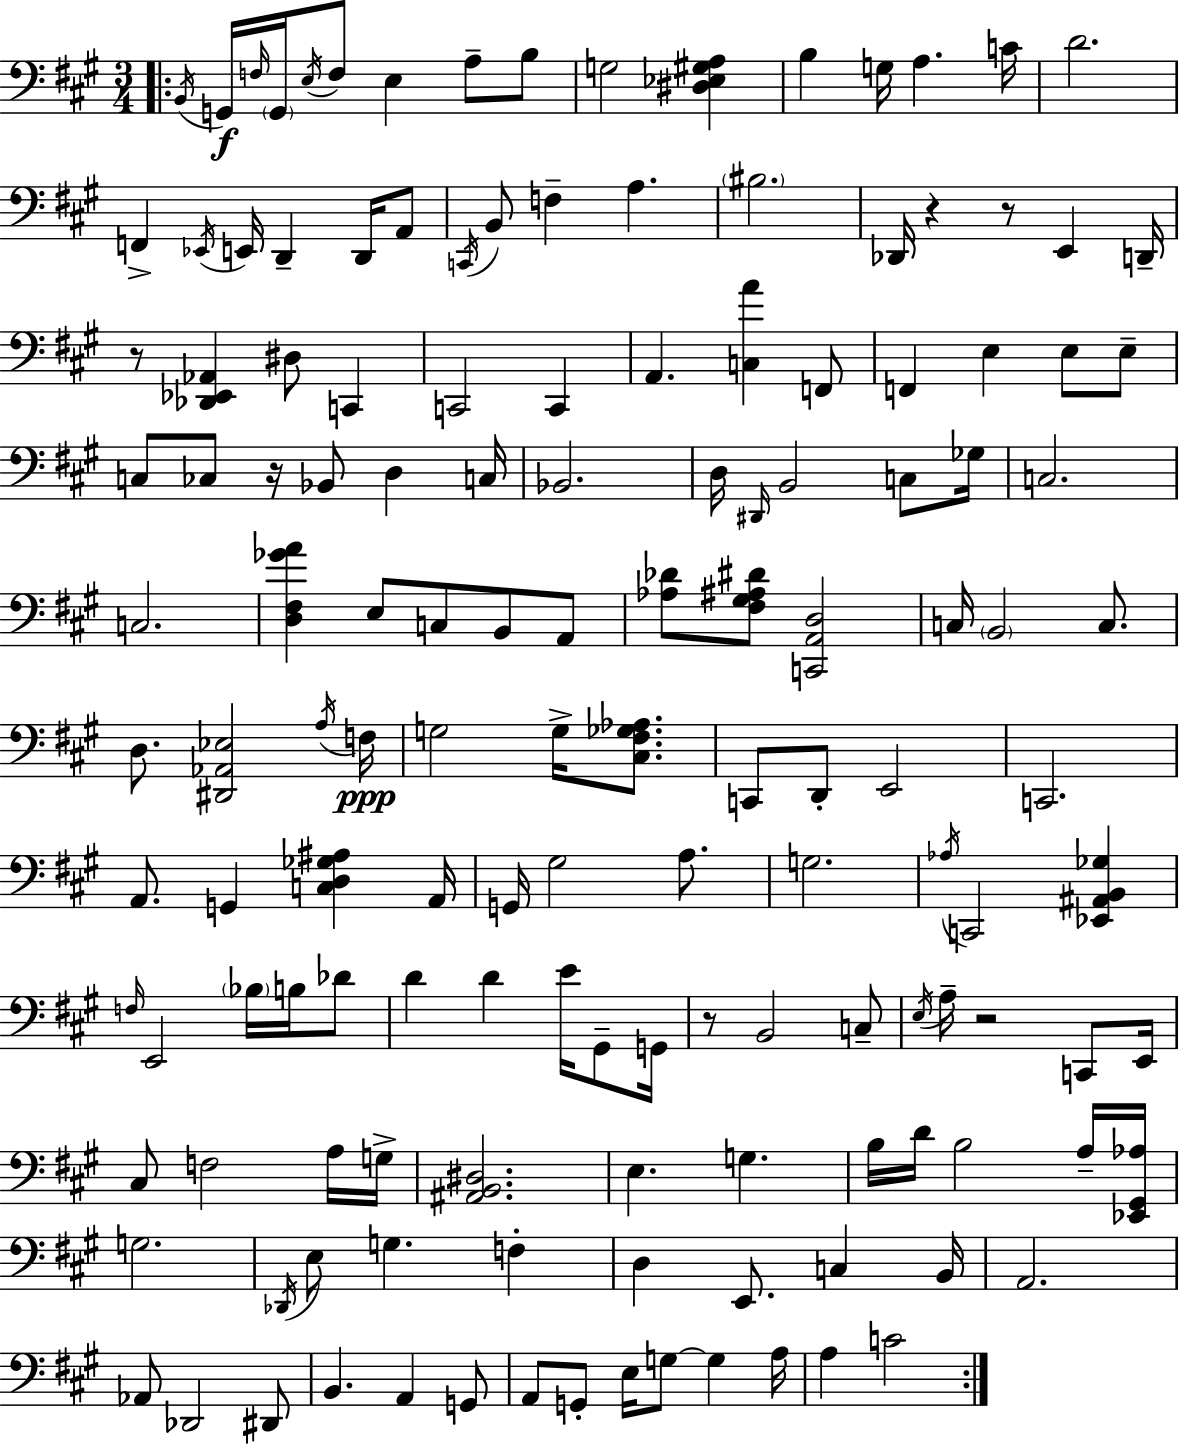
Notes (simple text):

{B2/s} G2/s {F3/s} G2/s {E3/s} F3/e E3/q A3/e B3/e G3/h [D#3,Eb3,G#3,A3]/q B3/q G3/s A3/q. C4/s D4/h. F2/q {Eb2/s} E2/s D2/q D2/s A2/e {C2/s} B2/e F3/q A3/q. B#3/h. Db2/s R/q R/e E2/q D2/s R/e [Db2,Eb2,Ab2]/q D#3/e C2/q C2/h C2/q A2/q. [C3,A4]/q F2/e F2/q E3/q E3/e E3/e C3/e Cb3/e R/s Bb2/e D3/q C3/s Bb2/h. D3/s {D#2/s} B2/h C3/e Gb3/s C3/h. C3/h. [D3,F#3,Gb4,A4]/q E3/e C3/e B2/e A2/e [Ab3,Db4]/e [F#3,G#3,A#3,D#4]/e [C2,A2,D3]/h C3/s B2/h C3/e. D3/e. [D#2,Ab2,Eb3]/h {A3/s} F3/s G3/h G3/s [C#3,F#3,Gb3,Ab3]/e. C2/e D2/e E2/h C2/h. A2/e. G2/q [C3,D3,Gb3,A#3]/q A2/s G2/s G#3/h A3/e. G3/h. {Ab3/s} C2/h [Eb2,A#2,B2,Gb3]/q {F3/s} E2/h Bb3/s B3/s Db4/e D4/q D4/q E4/s G#2/e G2/s R/e B2/h C3/e {E3/s} A3/s R/h C2/e E2/s C#3/e F3/h A3/s G3/s [A#2,B2,D#3]/h. E3/q. G3/q. B3/s D4/s B3/h A3/s [Eb2,G#2,Ab3]/s G3/h. {Db2/s} E3/e G3/q. F3/q D3/q E2/e. C3/q B2/s A2/h. Ab2/e Db2/h D#2/e B2/q. A2/q G2/e A2/e G2/e E3/s G3/e G3/q A3/s A3/q C4/h